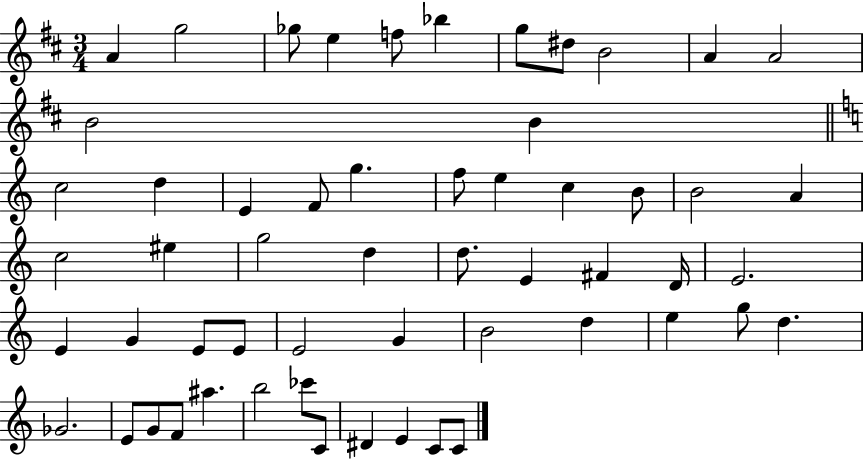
{
  \clef treble
  \numericTimeSignature
  \time 3/4
  \key d \major
  a'4 g''2 | ges''8 e''4 f''8 bes''4 | g''8 dis''8 b'2 | a'4 a'2 | \break b'2 b'4 | \bar "||" \break \key c \major c''2 d''4 | e'4 f'8 g''4. | f''8 e''4 c''4 b'8 | b'2 a'4 | \break c''2 eis''4 | g''2 d''4 | d''8. e'4 fis'4 d'16 | e'2. | \break e'4 g'4 e'8 e'8 | e'2 g'4 | b'2 d''4 | e''4 g''8 d''4. | \break ges'2. | e'8 g'8 f'8 ais''4. | b''2 ces'''8 c'8 | dis'4 e'4 c'8 c'8 | \break \bar "|."
}